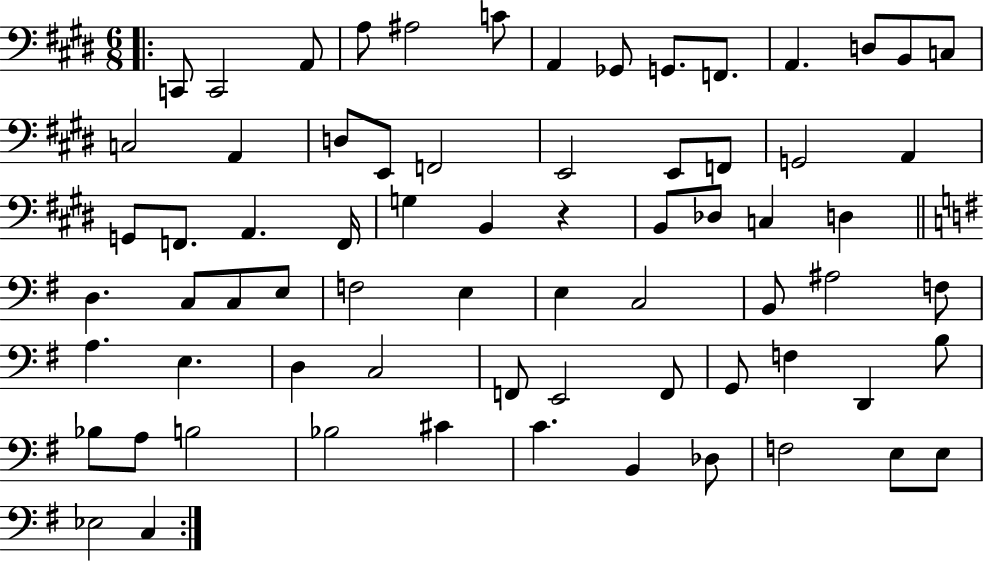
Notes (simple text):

C2/e C2/h A2/e A3/e A#3/h C4/e A2/q Gb2/e G2/e. F2/e. A2/q. D3/e B2/e C3/e C3/h A2/q D3/e E2/e F2/h E2/h E2/e F2/e G2/h A2/q G2/e F2/e. A2/q. F2/s G3/q B2/q R/q B2/e Db3/e C3/q D3/q D3/q. C3/e C3/e E3/e F3/h E3/q E3/q C3/h B2/e A#3/h F3/e A3/q. E3/q. D3/q C3/h F2/e E2/h F2/e G2/e F3/q D2/q B3/e Bb3/e A3/e B3/h Bb3/h C#4/q C4/q. B2/q Db3/e F3/h E3/e E3/e Eb3/h C3/q